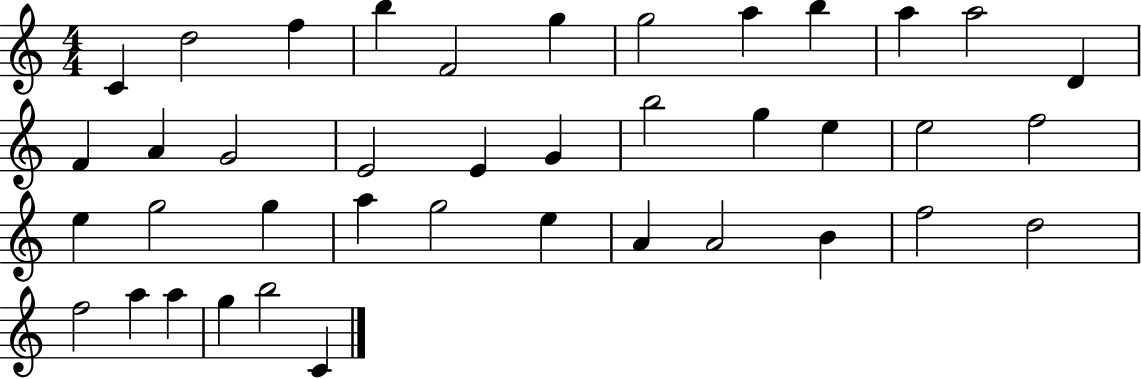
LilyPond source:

{
  \clef treble
  \numericTimeSignature
  \time 4/4
  \key c \major
  c'4 d''2 f''4 | b''4 f'2 g''4 | g''2 a''4 b''4 | a''4 a''2 d'4 | \break f'4 a'4 g'2 | e'2 e'4 g'4 | b''2 g''4 e''4 | e''2 f''2 | \break e''4 g''2 g''4 | a''4 g''2 e''4 | a'4 a'2 b'4 | f''2 d''2 | \break f''2 a''4 a''4 | g''4 b''2 c'4 | \bar "|."
}